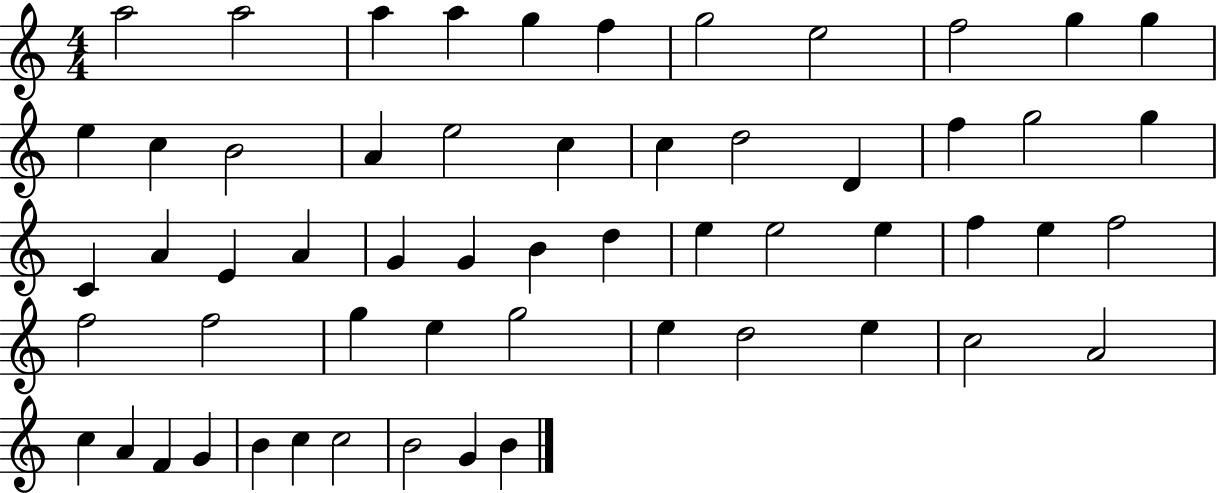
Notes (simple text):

A5/h A5/h A5/q A5/q G5/q F5/q G5/h E5/h F5/h G5/q G5/q E5/q C5/q B4/h A4/q E5/h C5/q C5/q D5/h D4/q F5/q G5/h G5/q C4/q A4/q E4/q A4/q G4/q G4/q B4/q D5/q E5/q E5/h E5/q F5/q E5/q F5/h F5/h F5/h G5/q E5/q G5/h E5/q D5/h E5/q C5/h A4/h C5/q A4/q F4/q G4/q B4/q C5/q C5/h B4/h G4/q B4/q